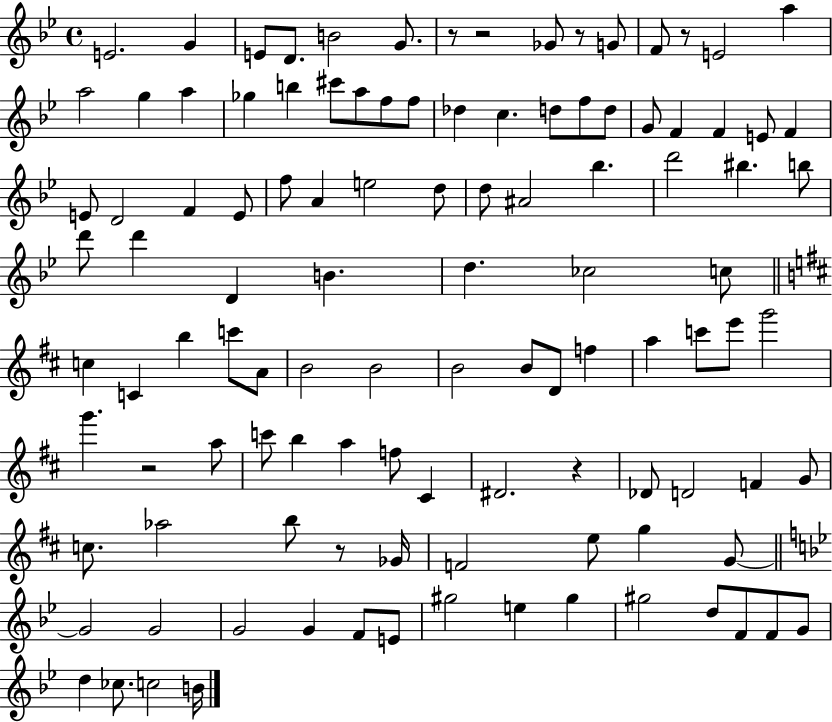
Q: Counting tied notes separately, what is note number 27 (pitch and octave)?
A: F4